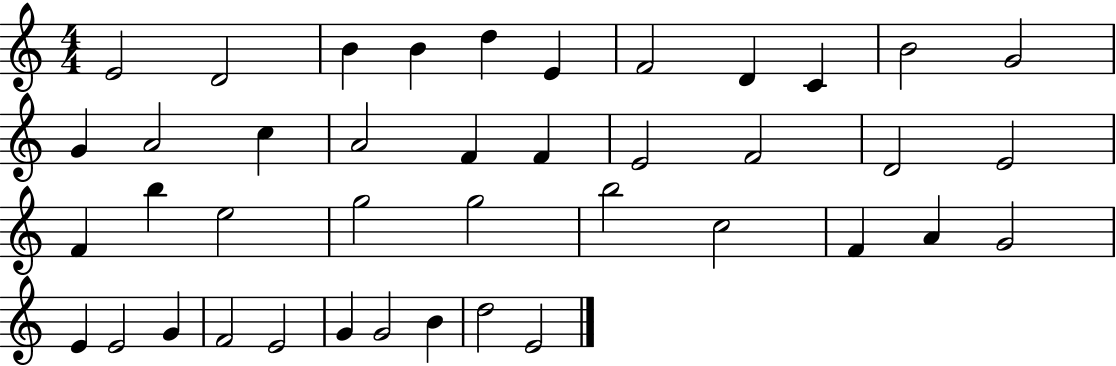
{
  \clef treble
  \numericTimeSignature
  \time 4/4
  \key c \major
  e'2 d'2 | b'4 b'4 d''4 e'4 | f'2 d'4 c'4 | b'2 g'2 | \break g'4 a'2 c''4 | a'2 f'4 f'4 | e'2 f'2 | d'2 e'2 | \break f'4 b''4 e''2 | g''2 g''2 | b''2 c''2 | f'4 a'4 g'2 | \break e'4 e'2 g'4 | f'2 e'2 | g'4 g'2 b'4 | d''2 e'2 | \break \bar "|."
}